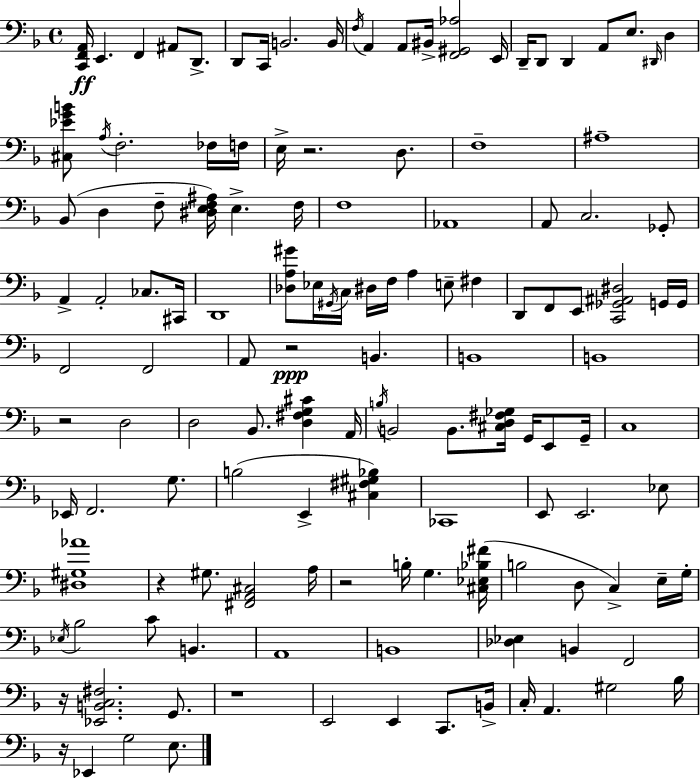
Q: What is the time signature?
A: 4/4